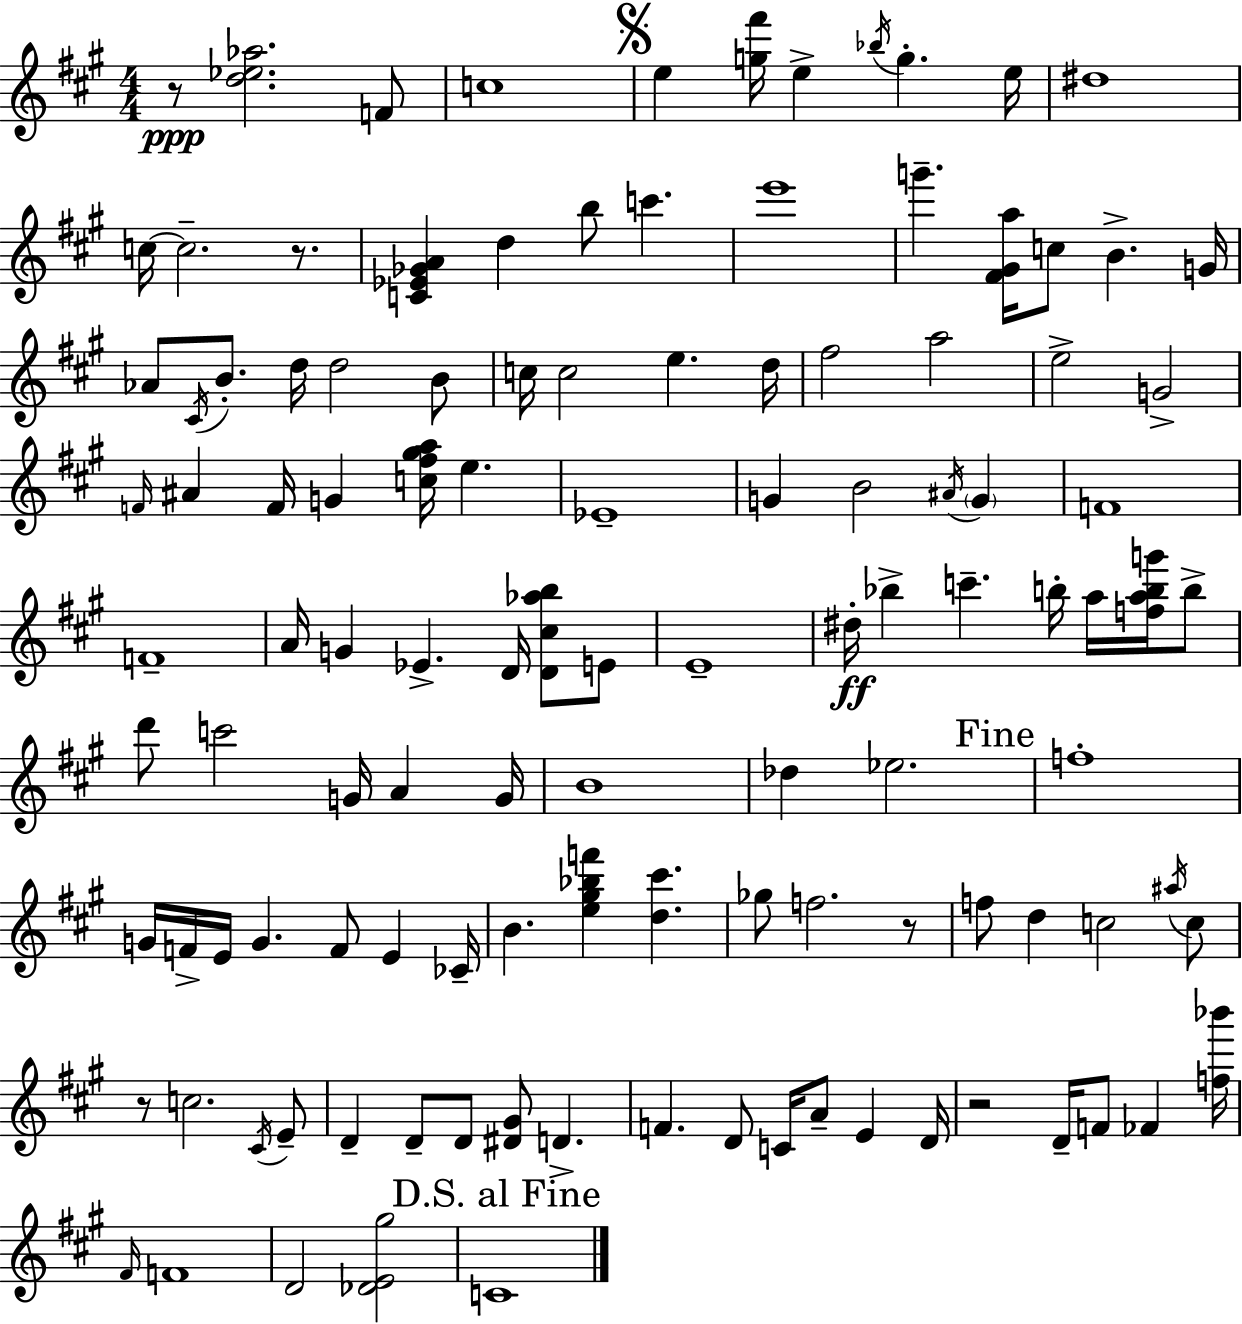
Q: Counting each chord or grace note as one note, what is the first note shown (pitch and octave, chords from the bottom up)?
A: [D5,Eb5,Ab5]